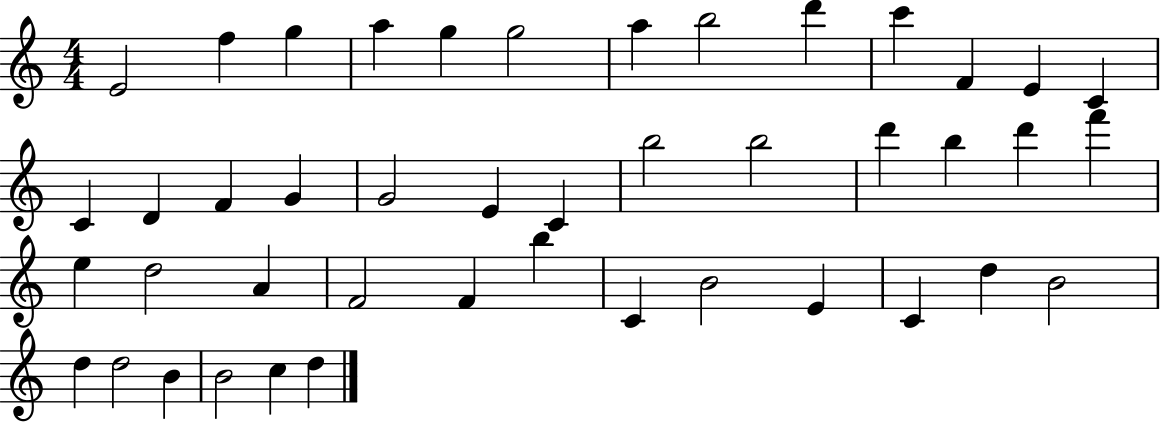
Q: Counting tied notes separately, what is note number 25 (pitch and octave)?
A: D6